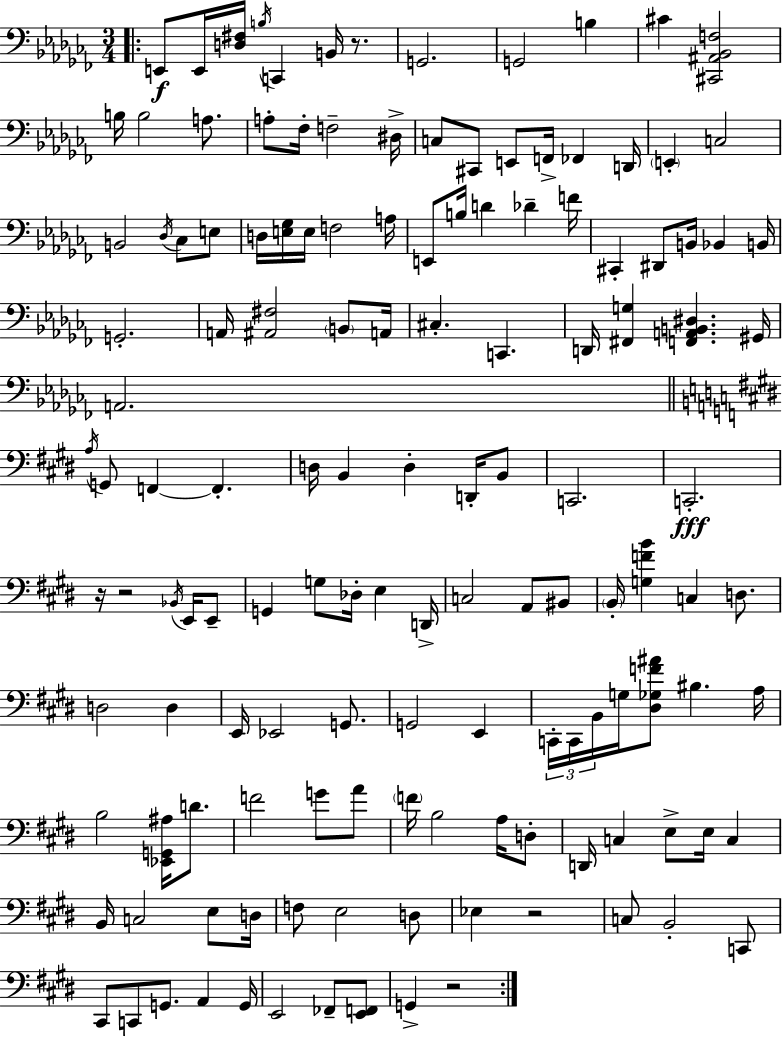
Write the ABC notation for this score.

X:1
T:
M:3/4
L:1/8
K:Abm clef=bass
|: !f!=E,, =E,,/2 [=D,^F,]/2 {/=B,/2} =C,,2 =B,,/2 z3/2 | =G,,6 | =G,,4 =B,2 | ^C2 [^C,,^A,,B,,=F,]4 |
=B,/2 =B,4 =A,3/2 | .=A, .F,/2 !tenuto!=F,4 !accent!^D,/2 | =C, ^C,, =E,, !accent!=F,,/2 _F,,2 =D,,/2 | .=E,,2 =C,4 |
=B,,4 {/D,/2} C, =E, | =D,/2 [=E,G,]/2 =E,/2 =F,4 =A,/2 | =E,, =B,/2 =D2 !tenuto!_D2 =F/2 | .^C,,2 ^D,, =B,,/2 _B,,2 =B,,/2 |
.=G,,6 | =A,,/2 [^A,,^F,]4 =B,, =A,,/2 | .^C,3 =C,,3 | =D,,/2 [^F,,=G,]2 [=F,,=A,,=B,,^D,]3 ^G,,/2 |
=A,,6 ||
K:E clef=bass
{/A,/2} =G,, =F,,2- .=F,,3 | =D,/2 B,,2 .=D,2 .=D,,/2 B,, | =C,,6 | !fff!.=C,,6 |
z/2 z4 {/_B,,/2} E,,/2 !tenuto!E,, | =G,,2 =G, ._D,/2 E,2 !accent!=D,,/2 | =C,4 A,, ^B,, | .B,,/2 [=G,=FB]2 =C,2 =D,3/2 |
=D,4 =D,2 | E,,/2 _E,,4 =G,,3/2 | =G,,4 E,,2 | (3.=C,,/2 =C,,/2 B,,/2 =G,/2 [D,_G,=F^A] ^B,3 =A,/2 |
B,4 [_E,,=G,,^A,]/2 =D3/2 | =F4 =G A | =F/2 B,4 A,/2 .=D, | =D,,/2 =C,2 !accent!E, E,/2 =C,2 |
B,,/2 =C,4 E, =D,/2 | =F, E,4 =D, | _E,2 z4 | =C, .B,,4 =C,, |
C,, =C,, =G,,3/2 A,,2 =G,,/2 | E,,4 !tenuto!_F,, [E,,=F,,] | !accent!=G,,2 z4 :|